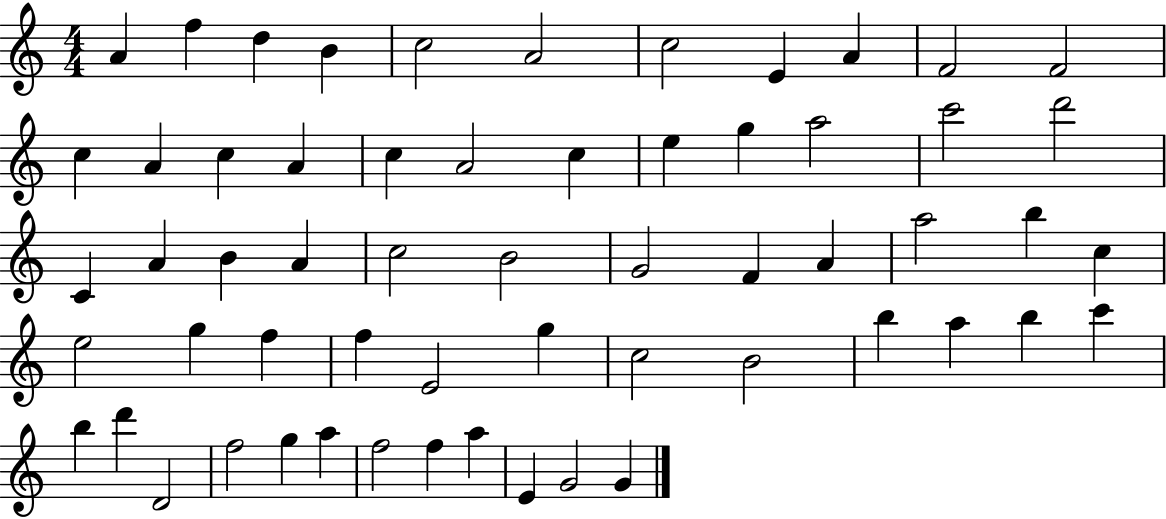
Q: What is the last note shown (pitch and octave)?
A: G4